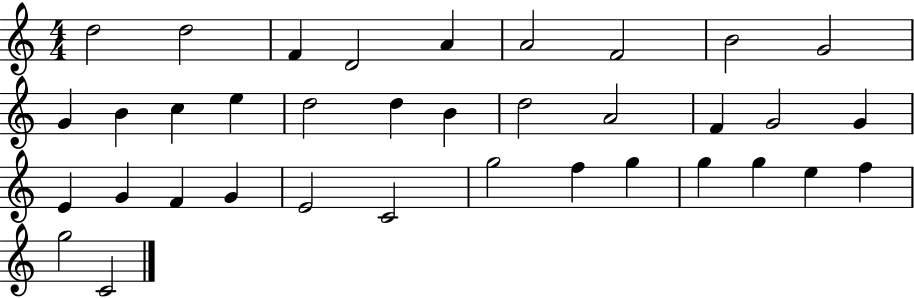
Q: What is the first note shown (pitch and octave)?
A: D5